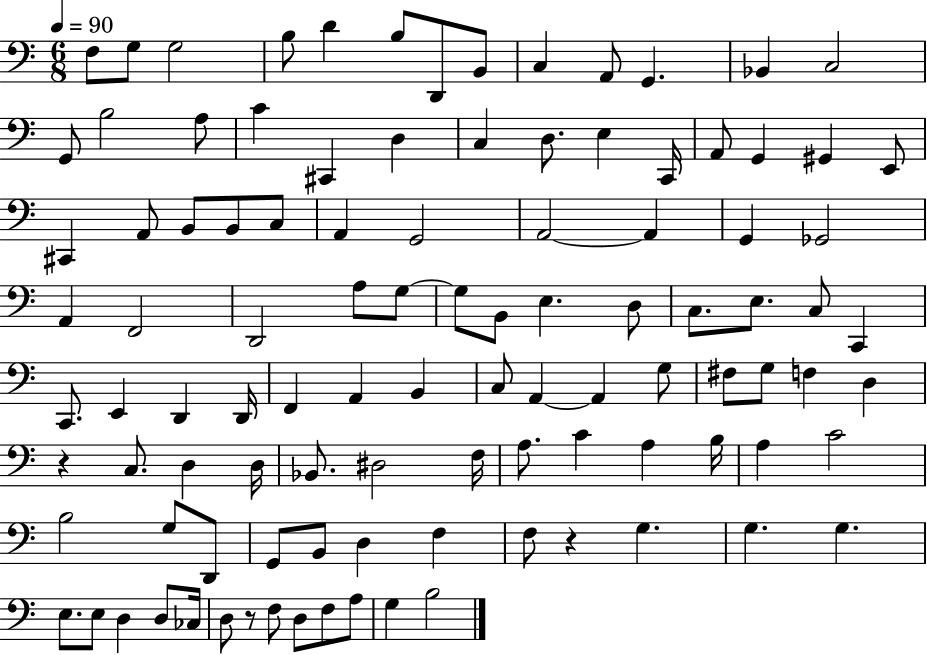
{
  \clef bass
  \numericTimeSignature
  \time 6/8
  \key c \major
  \tempo 4 = 90
  f8 g8 g2 | b8 d'4 b8 d,8 b,8 | c4 a,8 g,4. | bes,4 c2 | \break g,8 b2 a8 | c'4 cis,4 d4 | c4 d8. e4 c,16 | a,8 g,4 gis,4 e,8 | \break cis,4 a,8 b,8 b,8 c8 | a,4 g,2 | a,2~ a,4 | g,4 ges,2 | \break a,4 f,2 | d,2 a8 g8~ | g8 b,8 e4. d8 | c8. e8. c8 c,4 | \break c,8. e,4 d,4 d,16 | f,4 a,4 b,4 | c8 a,4~ a,4 g8 | fis8 g8 f4 d4 | \break r4 c8. d4 d16 | bes,8. dis2 f16 | a8. c'4 a4 b16 | a4 c'2 | \break b2 g8 d,8 | g,8 b,8 d4 f4 | f8 r4 g4. | g4. g4. | \break e8. e8 d4 d8 ces16 | d8 r8 f8 d8 f8 a8 | g4 b2 | \bar "|."
}